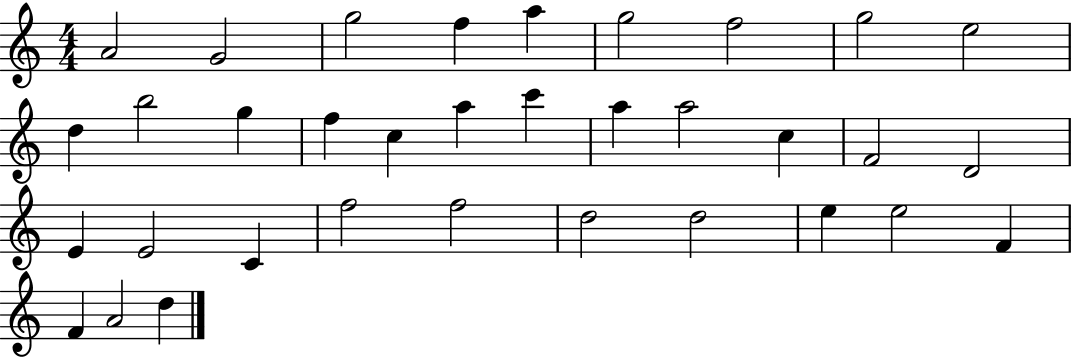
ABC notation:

X:1
T:
M:4/4
L:1/8
K:C
A4 G4 | g4 f2 a2 | g4 f4 | g4 e4 |
d2 b4 g2 | f2 c2 a2 c'2 | a2 a4 c2 | F4 D4 |
E2 E4 C2 | f4 f4 | d4 d4 | e2 e4 F2 |
F2 A4 d2 |]